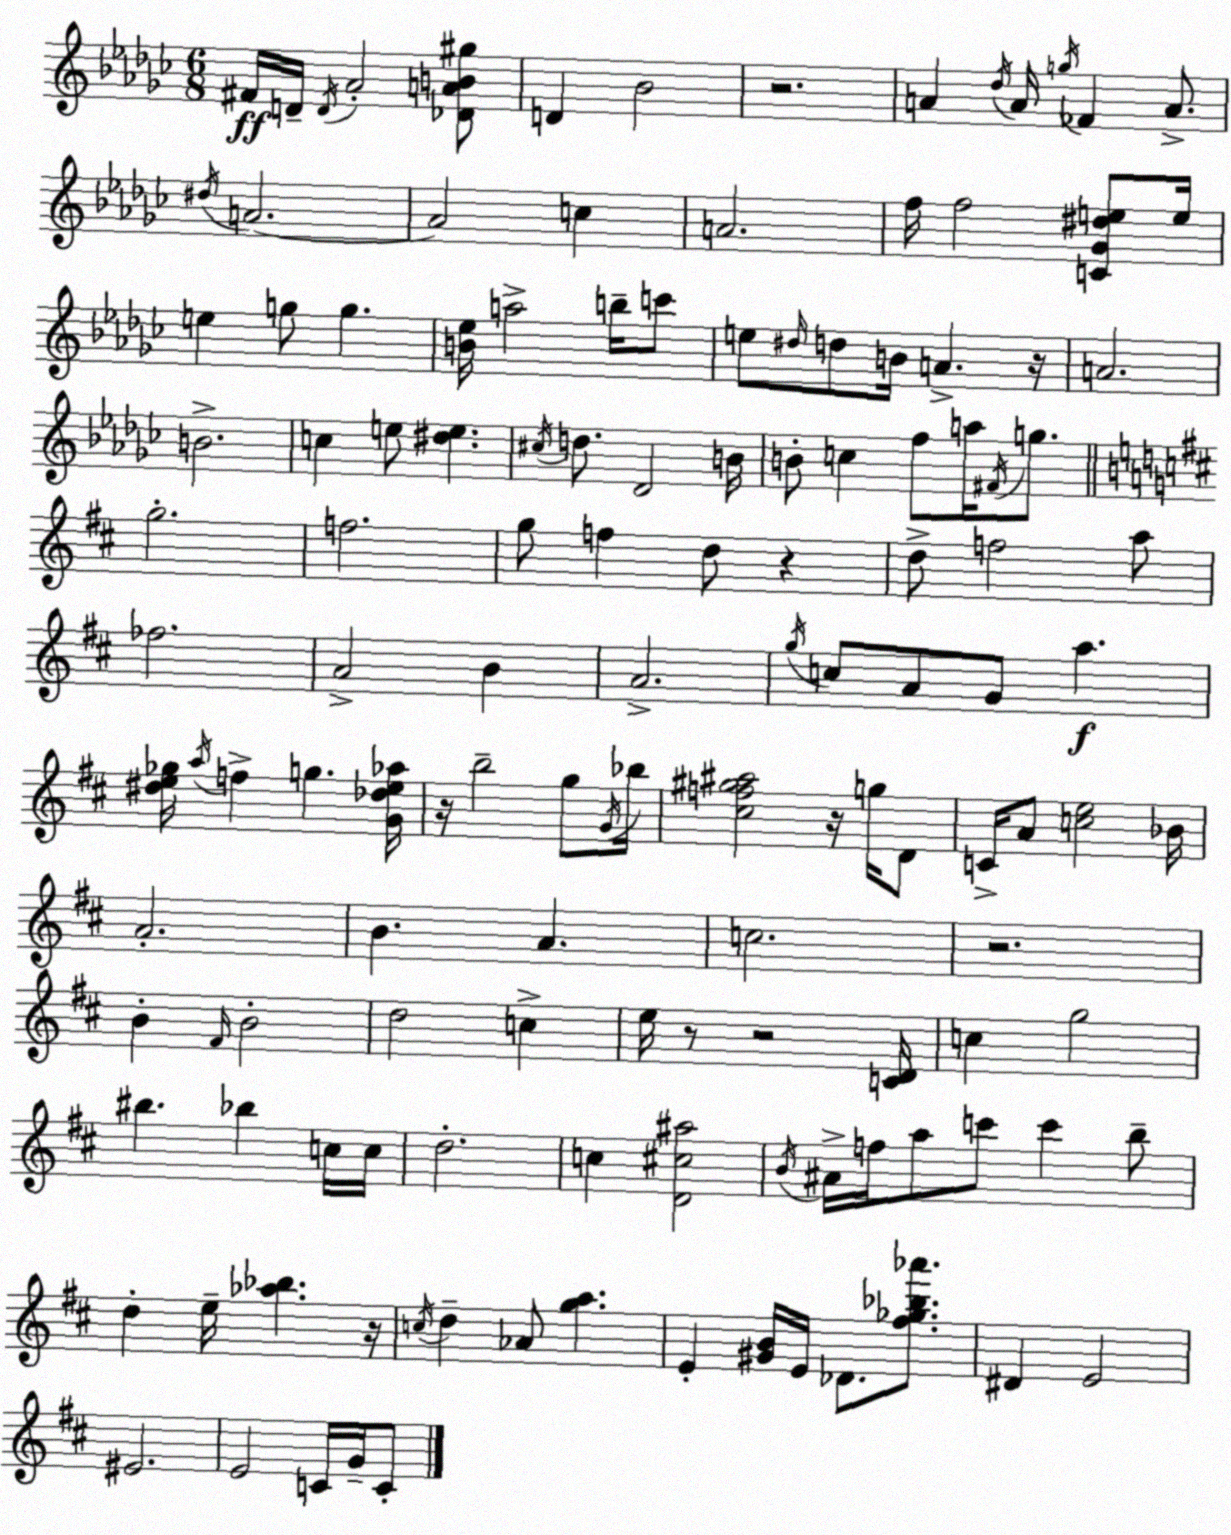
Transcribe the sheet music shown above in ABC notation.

X:1
T:
M:6/8
L:1/8
K:Ebm
!ff!^F/2 !tenuto!=D/2 {/=D/2} .A4 [_D=A=B^g] | =D2 B4 | z6 | =A2 {/d/2} =A/2 {/=g/2} _F2 !accent!=A3/2 |
{/^d/2} =A6- | =A4 =c2 | =A6 | f/2 f4 [=CG^d=e] =e/2 |
=e2 =g =g3 | [=Be]/2 !accent!=a4 !tenuto!=b/2 =c' | =e {^d/2} =d =B/2 !accent!=A3 z/2 | =A6 |
!accent!=B6 | =c2 =e [^d=e]3 | {/^c/2} =d3/2 _D4 =B/2 | .=B =c2 f =a/2 {/^F/2} =g3/2 ||
K:Bm
.g6 | =f6 | g =f2 d z2 | !accent!d =f4 a |
_f6 | !accent!A4 B2 | !accent!A6 | {/g/2} =c A G !f!a3 |
[^de_g]/2 {/a/2} !accent!=f2 =g3 [=G_de_a]/2 | z/2 !tenuto!b4 g {/G/2} _b/2 | [c=f^g^a]4 z/2 =g/2 D | !accent!=C/2 A [=ce]4 _B/2 |
.A6 | B3 A3 | =c6 | z6 |
.B2 {F/2} .B4 | d4 !accent!=c2 | e/2 z z4 [=CD]/2 | =c2 g4 |
^b3 _b2 =c/2 =c/2 | .d6 | =c2 [D^c^a]4 | {/B/2} !accent!^A/2 =f/2 =a =c' =c'2 !tenuto!b |
.d2 !tenuto!e/2 [_a_b]3 z/2 | {/=c/2} !tenuto!d2 _A [g=a]3 | .E2 [^GB]/2 E/2 _D3/2 [f_g_b_a']3/2 | ^D2 E4 |
^E6 | E4 =C/2 !tenuto!G/2 .=C |]